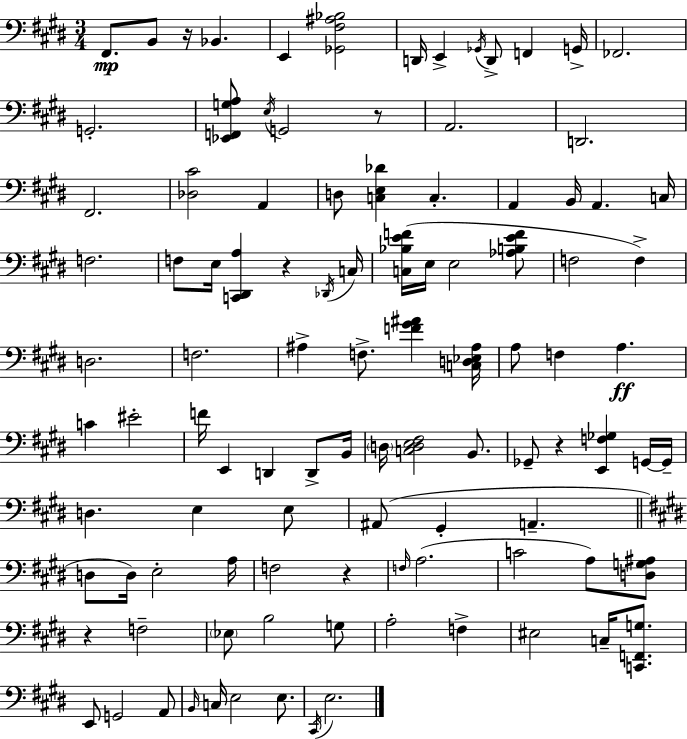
{
  \clef bass
  \numericTimeSignature
  \time 3/4
  \key e \major
  fis,8.\mp b,8 r16 bes,4. | e,4 <ges, fis ais bes>2 | d,16 e,4-> \acciaccatura { ges,16 } d,8-> f,4 g,16-> | fes,2. | \break g,2.-. | <ees, f, g a>8 \acciaccatura { e16 } g,2 r8 | a,2. | d,2. | \break fis,2. | <des cis'>2 a,4 | d8 <c e des'>4 c4.-. | a,4 b,16 a,4. c16 | \break f2. | f8 e16 <c, dis, a>4 r4 \acciaccatura { des,16 } c16 | <c bes e' f'>16( e16 e2 <aes b e' f'>8 | f2 f4->) | \break d2. | f2. | ais4-> f8.-> <f' gis' ais'>4 <c d ees ais>16 | a8 f4 a4.\ff | \break c'4 eis'2-. | f'16 e,4 d,4 d,8-> b,16 | \parenthesize d16 <c d e fis>2 b,8. | ges,8-- r4 <e, f ges>4 g,16~ g,16-- | \break d4. e4 e8 | ais,8( gis,4-. a,4.-- | \bar "||" \break \key e \major d8 d16) e2-. a16 | f2 r4 | \grace { f16 }( a2. | c'2 a8) <d g ais>8 | \break r4 f2-- | \parenthesize ees8 b2 g8 | a2-. f4-> | eis2 c16-- <c, f, g>8. | \break e,8 g,2 a,8 | \grace { b,16 } c16 e2 e8. | \acciaccatura { cis,16 } e2. | \bar "|."
}